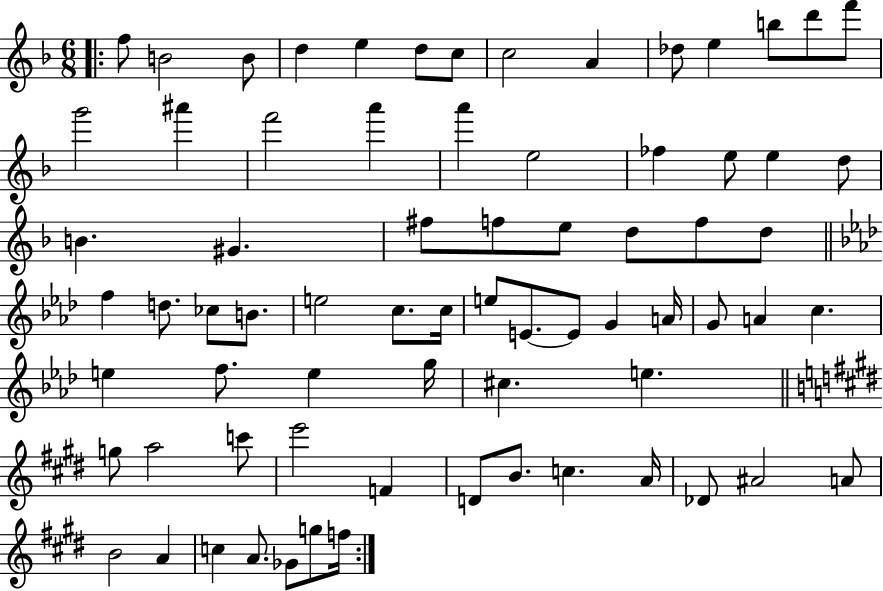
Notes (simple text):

F5/e B4/h B4/e D5/q E5/q D5/e C5/e C5/h A4/q Db5/e E5/q B5/e D6/e F6/e G6/h A#6/q F6/h A6/q A6/q E5/h Fb5/q E5/e E5/q D5/e B4/q. G#4/q. F#5/e F5/e E5/e D5/e F5/e D5/e F5/q D5/e. Cb5/e B4/e. E5/h C5/e. C5/s E5/e E4/e. E4/e G4/q A4/s G4/e A4/q C5/q. E5/q F5/e. E5/q G5/s C#5/q. E5/q. G5/e A5/h C6/e E6/h F4/q D4/e B4/e. C5/q. A4/s Db4/e A#4/h A4/e B4/h A4/q C5/q A4/e. Gb4/e G5/e F5/s